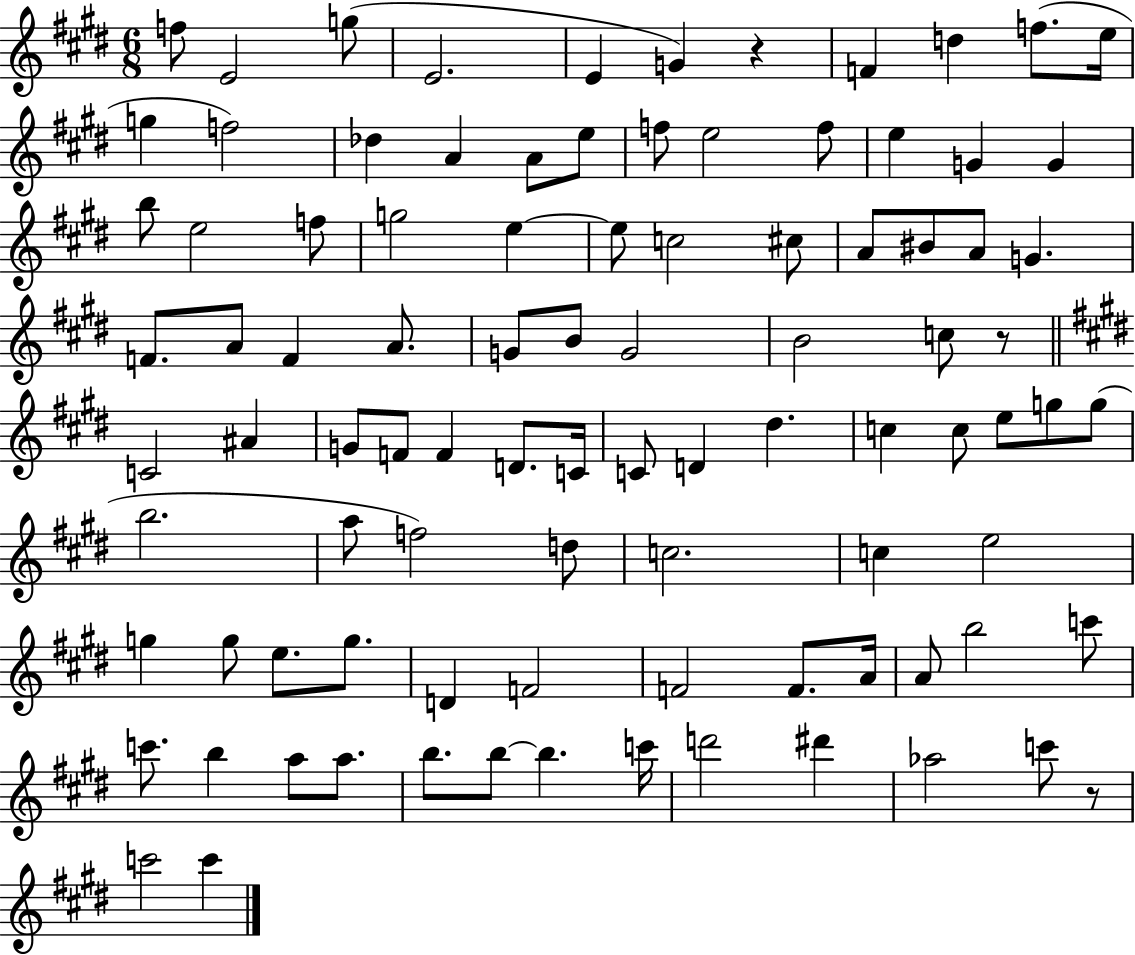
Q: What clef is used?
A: treble